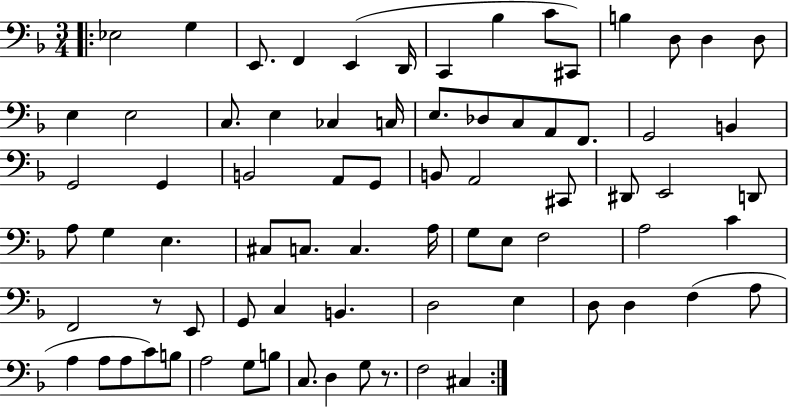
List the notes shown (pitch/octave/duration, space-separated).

Eb3/h G3/q E2/e. F2/q E2/q D2/s C2/q Bb3/q C4/e C#2/e B3/q D3/e D3/q D3/e E3/q E3/h C3/e. E3/q Cb3/q C3/s E3/e. Db3/e C3/e A2/e F2/e. G2/h B2/q G2/h G2/q B2/h A2/e G2/e B2/e A2/h C#2/e D#2/e E2/h D2/e A3/e G3/q E3/q. C#3/e C3/e. C3/q. A3/s G3/e E3/e F3/h A3/h C4/q F2/h R/e E2/e G2/e C3/q B2/q. D3/h E3/q D3/e D3/q F3/q A3/e A3/q A3/e A3/e C4/e B3/e A3/h G3/e B3/e C3/e. D3/q G3/e R/e. F3/h C#3/q